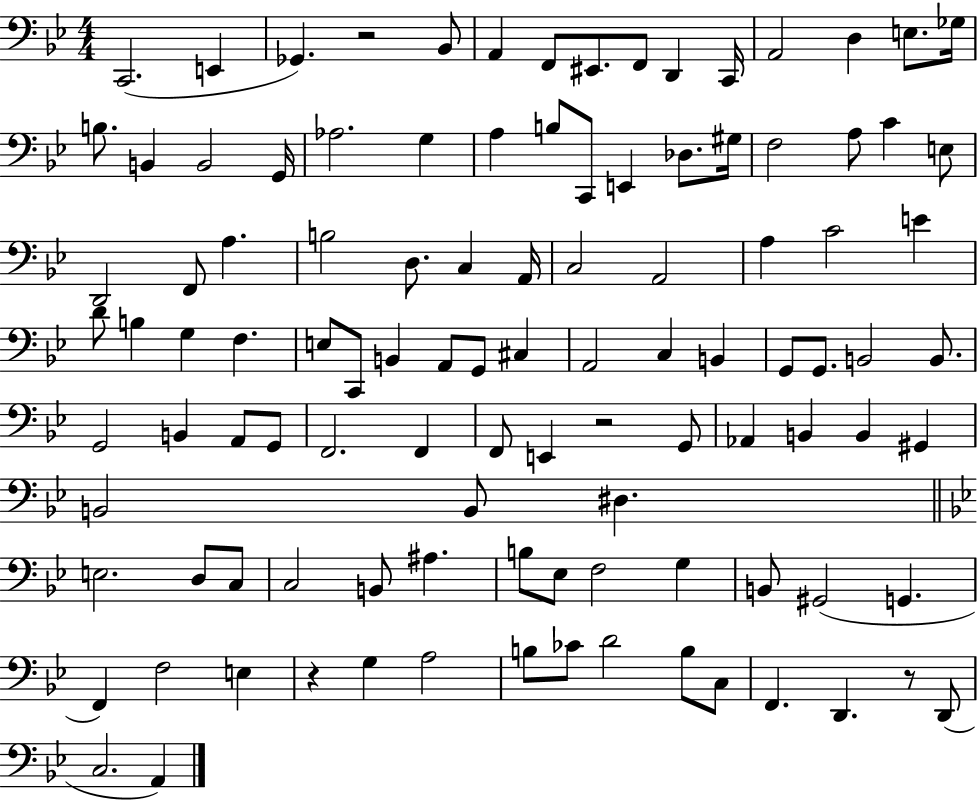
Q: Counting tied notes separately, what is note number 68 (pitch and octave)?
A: G2